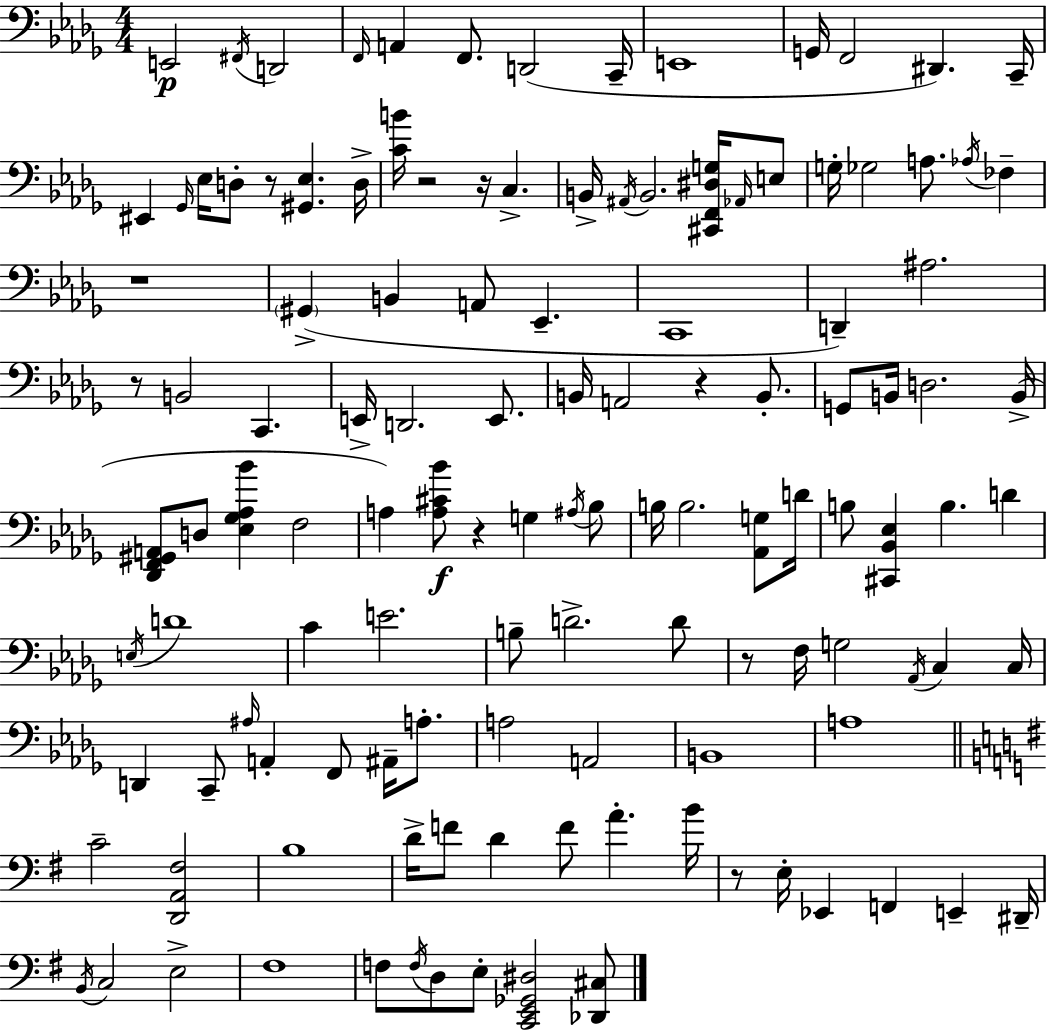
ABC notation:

X:1
T:
M:4/4
L:1/8
K:Bbm clef=bass
!p!=E,,4 {/^F,,/2} =D,,4 | {F,,/2} =A,,2 F,,3/2 (=D,,4 !tenuto!C,,/2 | =E,,8 | =G,,/2 F,,4 ^D,,3) !tenuto!C,,/2 |
^E,,2 {G,,/2} _E,/2 .=D, z [^G,,_E,]3 !accent!=D,/2 | [C=B]/2 z4 z/2 !accent!C,3 | !accent!=B,,/2 {/^A,,/2} =B,,6 [^C,,F,,^D,=G,]/2 {_A,,/2} =E, | .=G,/2 _G,4 =A,3/2 {/_A,/2} !tenuto!_F,2 |
z8 | (!accent!^G,,2 =B,,2 =A,, !tenuto!E,,3 | C,,8 | !tenuto!=D,,2) ^A,6 |
z =B,,4 C,,3 | !accent!=E,,/2 =D,,6 =E,,3/2 | =B,,/2 =A,,4 z2 .=B,,3/2 | =G,, =B,,/2 =D,6 (!accent!=B,,/2 |
[D,,F,,^G,,=A,,] =D, [E,_G,_A,B]2 F,4 | =A,2) !f![=A,^CB] z2 =G,2 {/^A,/2} B, | =B,/2 =B,6 [A,,=G,] =D/2 | =B, [^C,,_B,,E,]2 =B,3 =D2 |
{/=E,/2} =D8 | C2 =E6 | !tenuto!=B, !accent!=D6 =D | z F,/2 =G,4 {/A,,/2} C,2 C,/2 |
=D,,2 !tenuto!C,, {^A,/2} .=A,,2 F,, !tenuto!^A,,/2 .=A,3/2 | =A,4 =A,,4 | =B,,8 | =A,8 ||
K:G clef=bass
!tenuto!C4 [D,,A,,F,]4 | B,8 | !accent!D/2 =F D2 =F .A3 B/2 | z .E,/2 _E,,2 =F,,2 !tenuto!=E,,2 !tenuto!^D,,/2 |
{/B,,/2} C,4 !accent!E,4 | F,8 | =F, {/=F,/2} D, .E, [C,,E,,_G,,^D,]4 [_D,,^C,] |]